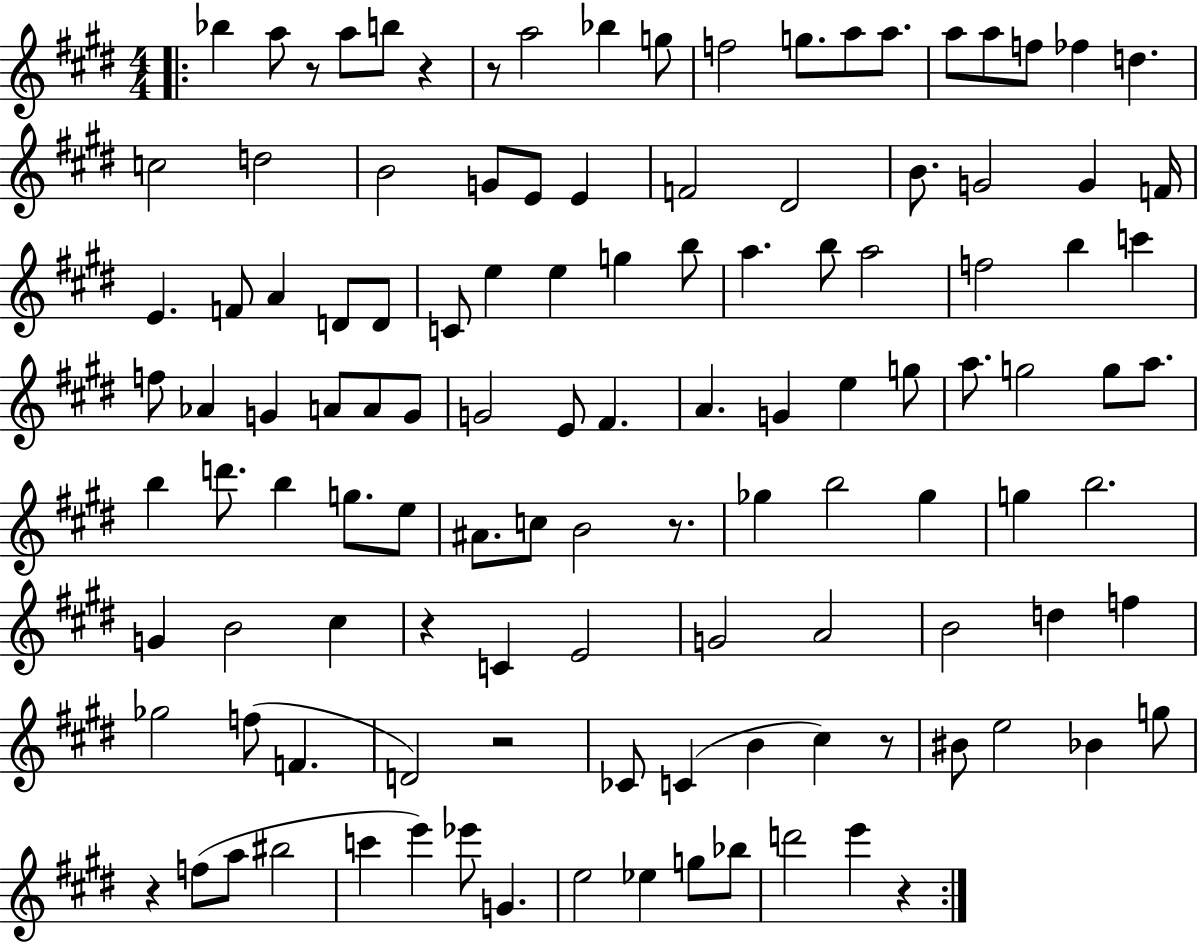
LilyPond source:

{
  \clef treble
  \numericTimeSignature
  \time 4/4
  \key e \major
  \repeat volta 2 { \bar ".|:" bes''4 a''8 r8 a''8 b''8 r4 | r8 a''2 bes''4 g''8 | f''2 g''8. a''8 a''8. | a''8 a''8 f''8 fes''4 d''4. | \break c''2 d''2 | b'2 g'8 e'8 e'4 | f'2 dis'2 | b'8. g'2 g'4 f'16 | \break e'4. f'8 a'4 d'8 d'8 | c'8 e''4 e''4 g''4 b''8 | a''4. b''8 a''2 | f''2 b''4 c'''4 | \break f''8 aes'4 g'4 a'8 a'8 g'8 | g'2 e'8 fis'4. | a'4. g'4 e''4 g''8 | a''8. g''2 g''8 a''8. | \break b''4 d'''8. b''4 g''8. e''8 | ais'8. c''8 b'2 r8. | ges''4 b''2 ges''4 | g''4 b''2. | \break g'4 b'2 cis''4 | r4 c'4 e'2 | g'2 a'2 | b'2 d''4 f''4 | \break ges''2 f''8( f'4. | d'2) r2 | ces'8 c'4( b'4 cis''4) r8 | bis'8 e''2 bes'4 g''8 | \break r4 f''8( a''8 bis''2 | c'''4 e'''4) ees'''8 g'4. | e''2 ees''4 g''8 bes''8 | d'''2 e'''4 r4 | \break }
}